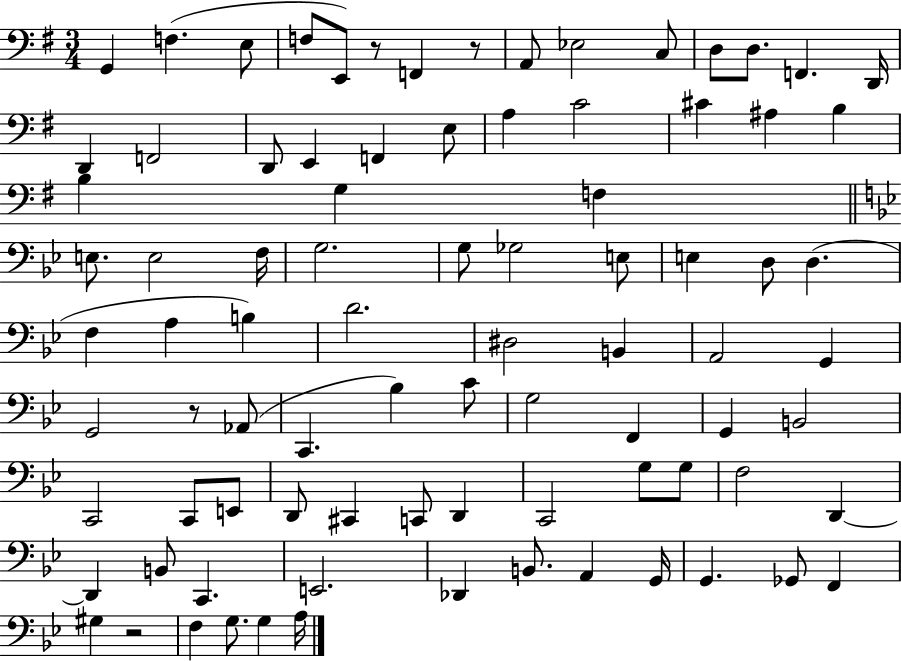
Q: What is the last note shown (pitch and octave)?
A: A3